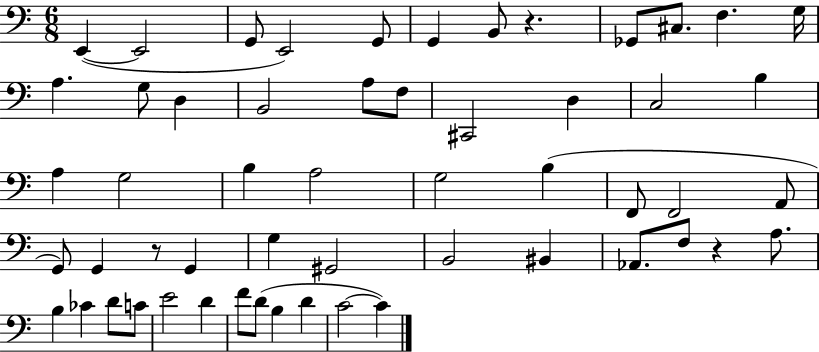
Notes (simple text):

E2/q E2/h G2/e E2/h G2/e G2/q B2/e R/q. Gb2/e C#3/e. F3/q. G3/s A3/q. G3/e D3/q B2/h A3/e F3/e C#2/h D3/q C3/h B3/q A3/q G3/h B3/q A3/h G3/h B3/q F2/e F2/h A2/e G2/e G2/q R/e G2/q G3/q G#2/h B2/h B#2/q Ab2/e. F3/e R/q A3/e. B3/q Cb4/q D4/e C4/e E4/h D4/q F4/e D4/e B3/q D4/q C4/h C4/q